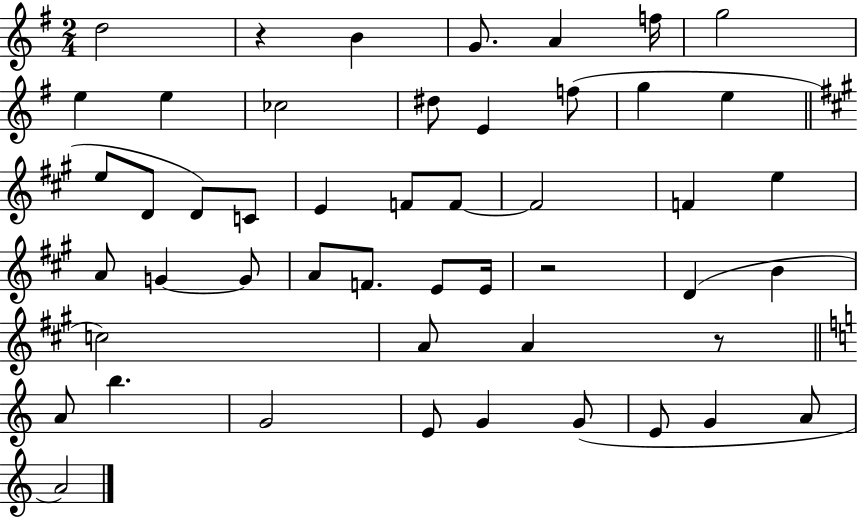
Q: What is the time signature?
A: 2/4